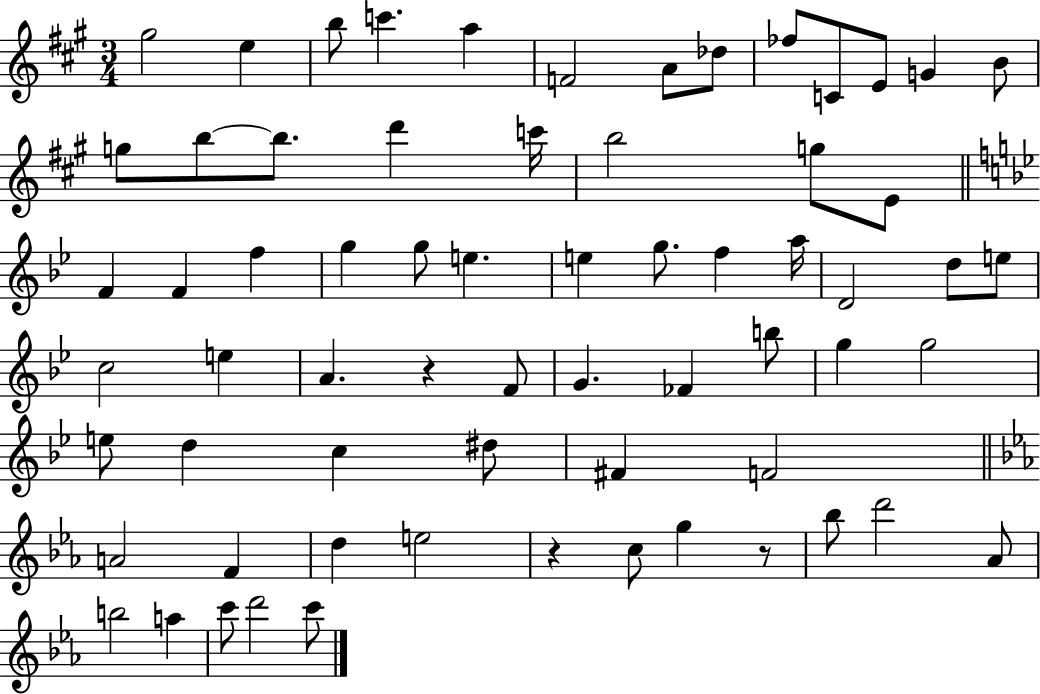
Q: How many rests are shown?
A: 3